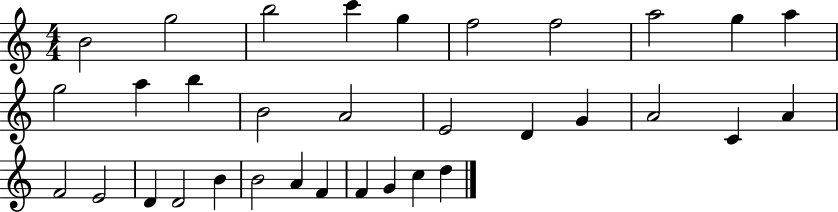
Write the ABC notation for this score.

X:1
T:
M:4/4
L:1/8
K:C
B4 g4 | b4 c'2 g2 | f4 f4 | a4 g2 a2 |
g4 a2 b2 | B4 A4 | E4 D2 G2 | A4 C2 A2 |
F4 E4 | D2 D4 B2 | B4 A2 F2 | F2 G2 c2 d2 |]